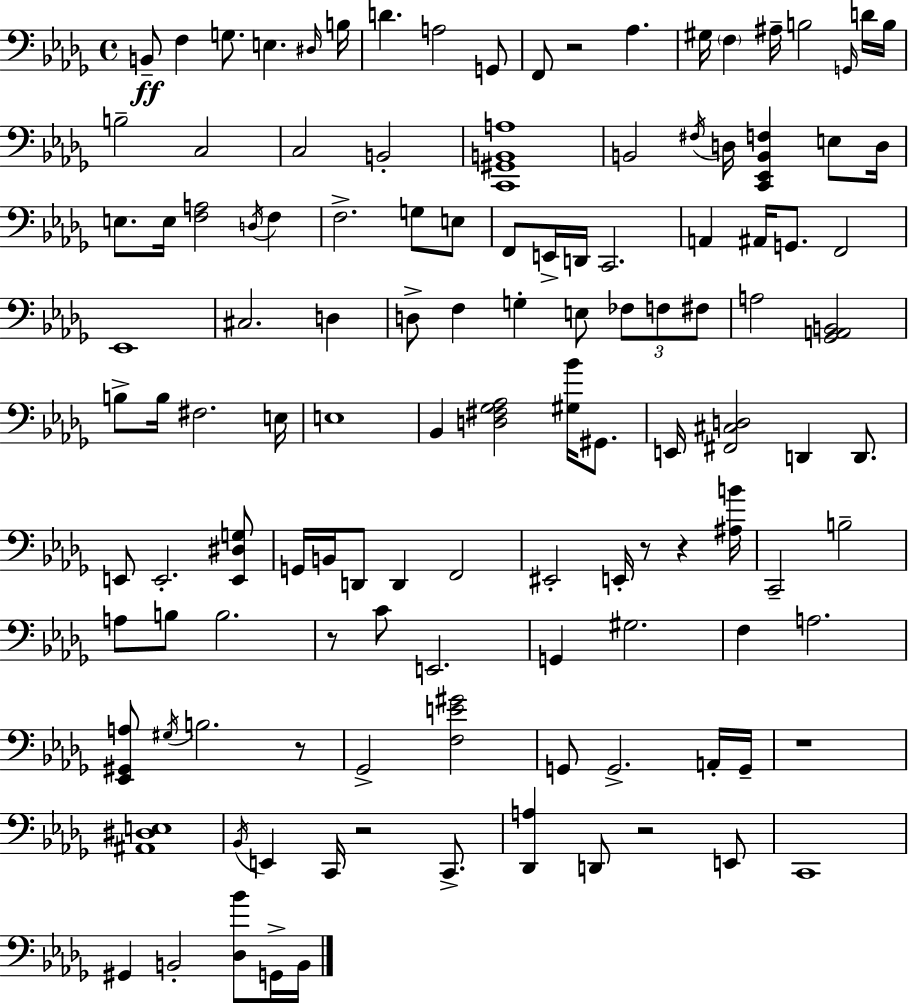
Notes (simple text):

B2/e F3/q G3/e. E3/q. {D#3/s} B3/s D4/q. A3/h G2/e F2/e R/h Ab3/q. G#3/s F3/q A#3/s B3/h {G2/s} D4/s B3/s B3/h C3/h C3/h B2/h [C2,G#2,B2,A3]/w B2/h {F#3/s} D3/s [C2,Eb2,B2,F3]/q E3/e D3/s E3/e. E3/s [F3,A3]/h {D3/s} F3/q F3/h. G3/e E3/e F2/e E2/s D2/s C2/h. A2/q A#2/s G2/e. F2/h Eb2/w C#3/h. D3/q D3/e F3/q G3/q E3/e 3(Fb3/e F3/e F#3/e) A3/h [Gb2,A2,B2]/h B3/e B3/s F#3/h. E3/s E3/w Bb2/q [D3,F#3,Gb3,Ab3]/h [G#3,Bb4]/s G#2/e. E2/s [F#2,C#3,D3]/h D2/q D2/e. E2/e E2/h. [E2,D#3,G3]/e G2/s B2/s D2/e D2/q F2/h E#2/h E2/s R/e R/q [A#3,B4]/s C2/h B3/h A3/e B3/e B3/h. R/e C4/e E2/h. G2/q G#3/h. F3/q A3/h. [Eb2,G#2,A3]/e {G#3/s} B3/h. R/e Gb2/h [F3,E4,G#4]/h G2/e G2/h. A2/s G2/s R/w [A#2,D#3,E3]/w {Bb2/s} E2/q C2/s R/h C2/e. [Db2,A3]/q D2/e R/h E2/e C2/w G#2/q B2/h [Db3,Bb4]/e G2/s B2/s